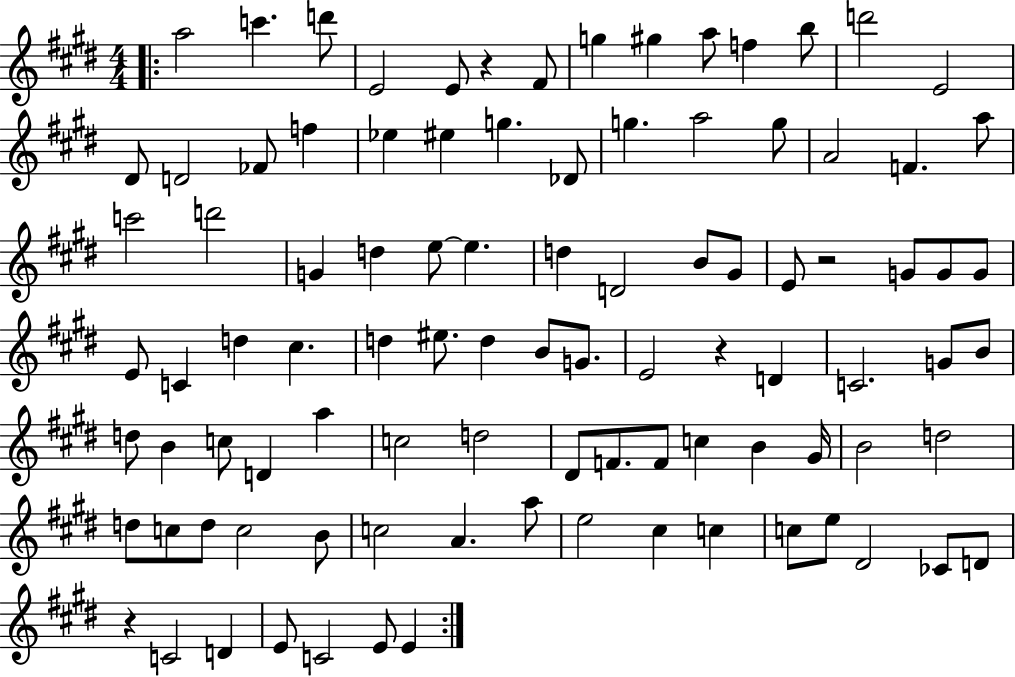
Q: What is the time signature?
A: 4/4